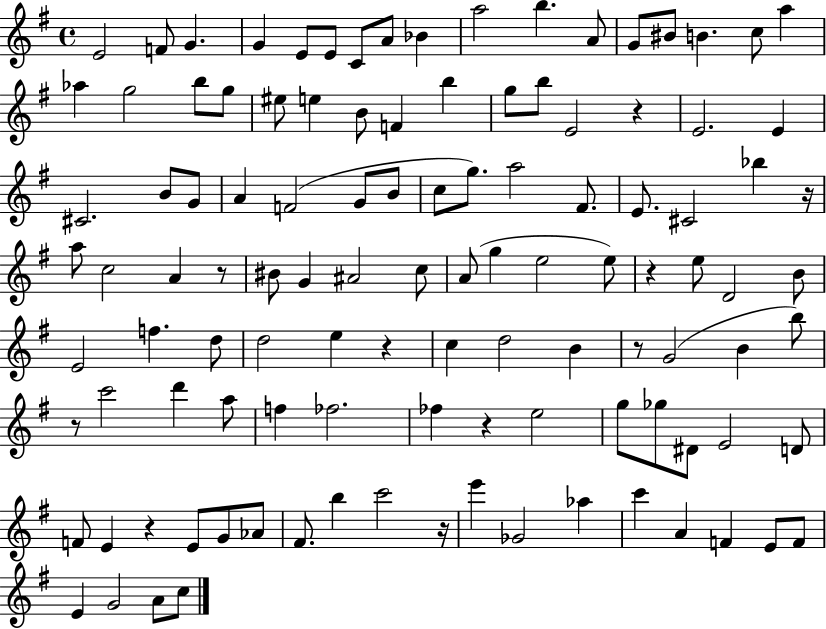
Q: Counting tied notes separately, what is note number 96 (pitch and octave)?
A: F4